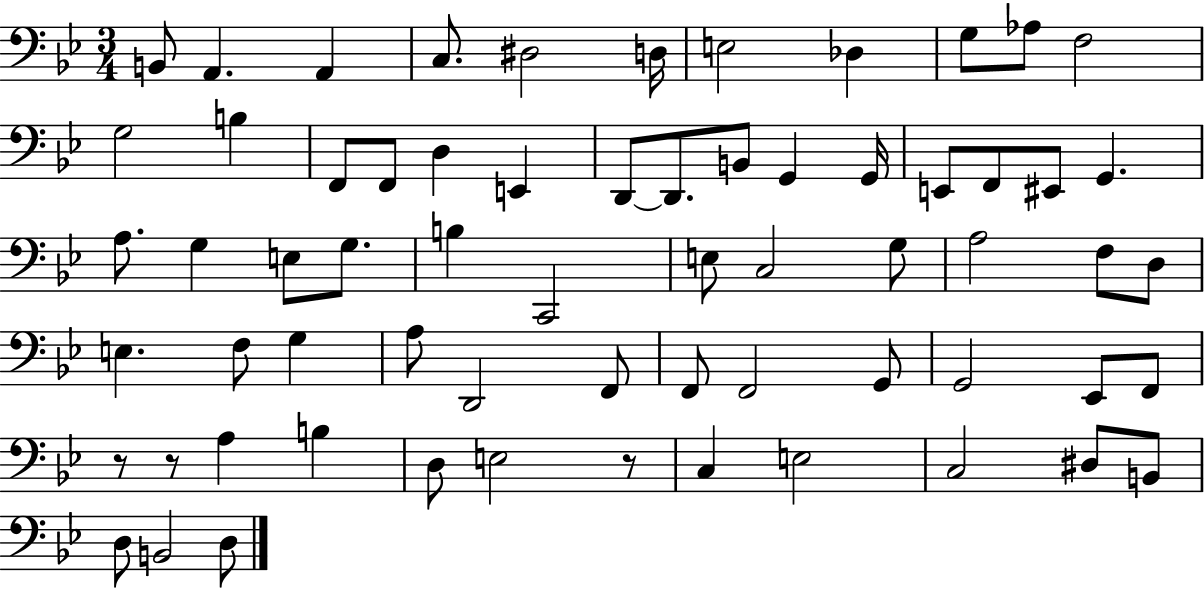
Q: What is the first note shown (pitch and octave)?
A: B2